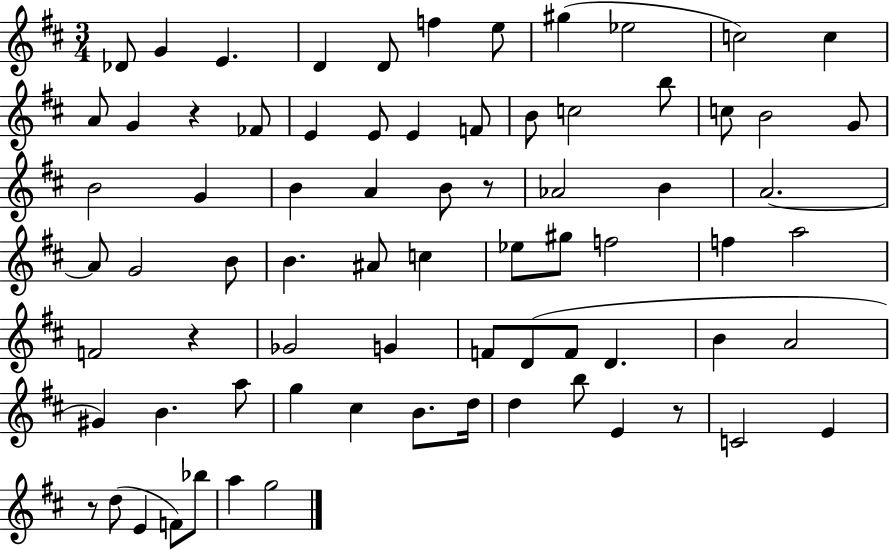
X:1
T:
M:3/4
L:1/8
K:D
_D G2 E3 | D2 D =f2 e | (^g2 _e4 | =c4) =c2 |
A G2 z2 _F | E2 E E2 =F | B =c4 b | =c B4 G |
B4 G2 | B2 A2 B z | _A4 B2 | A6- |
A G4 B | B3 ^A =c2 | _e ^g =f4 | =f2 a4 |
=F4 z2 | _G4 =G2 | =F (D =F D3 | B2 A4 |
^G2) B3 a | g2 c2 B3/2 d/2 | d2 b E2 z | =C4 E2 |
z (d E2 =F) _b | a2 g4 |]